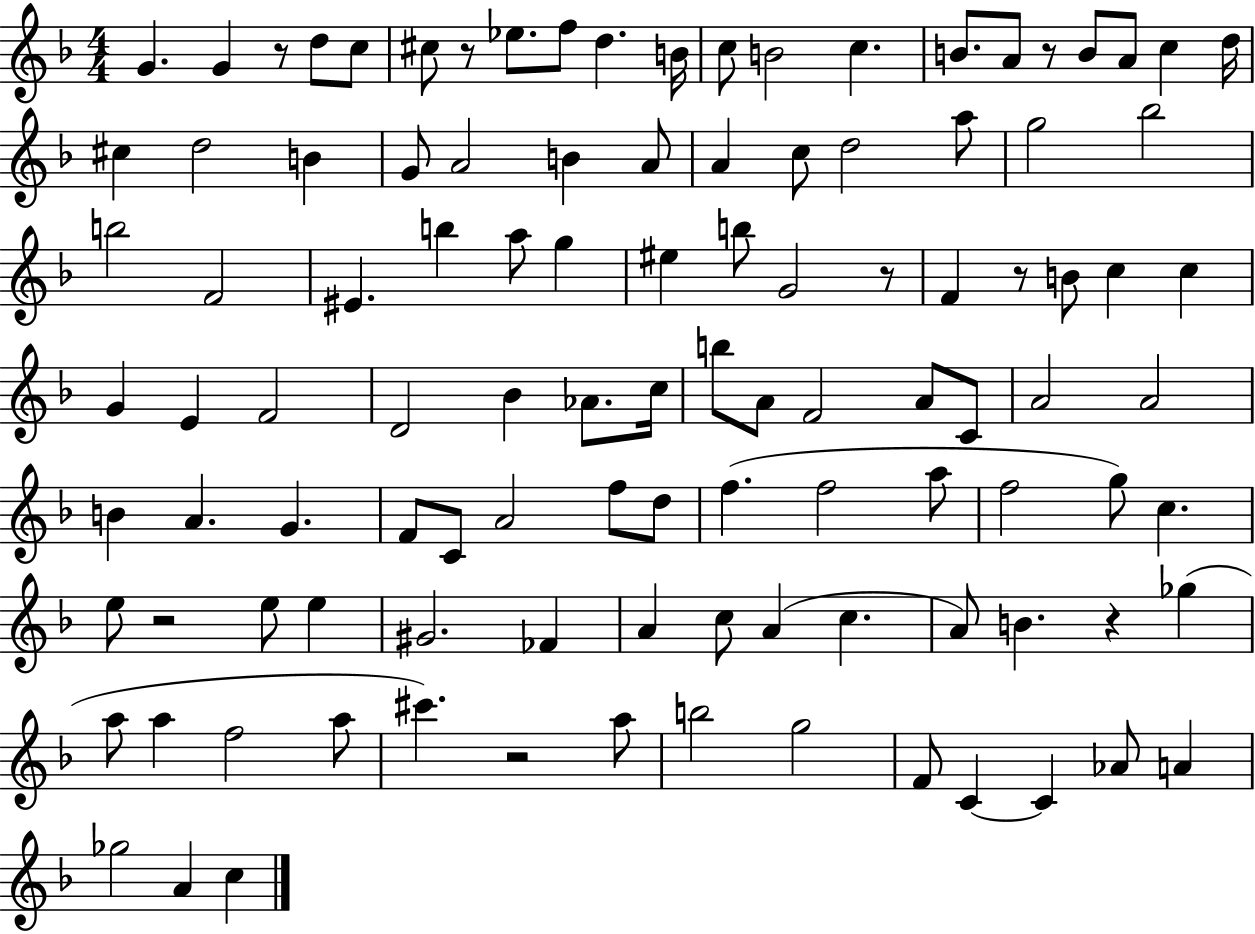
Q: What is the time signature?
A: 4/4